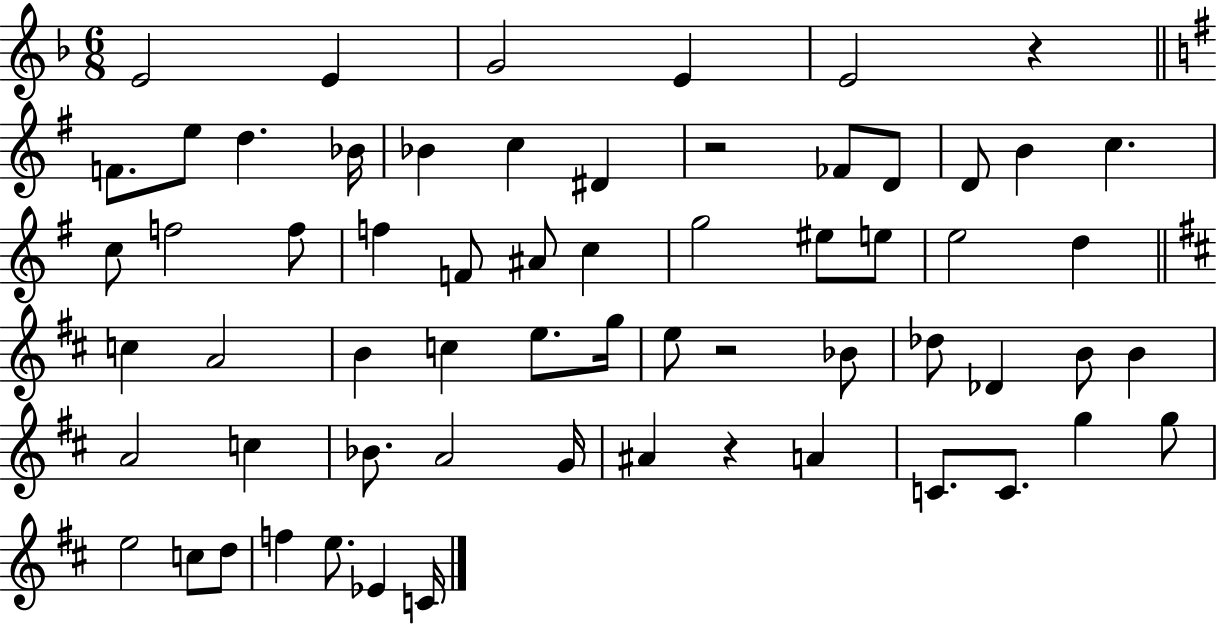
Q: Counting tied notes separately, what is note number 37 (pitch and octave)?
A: Bb4